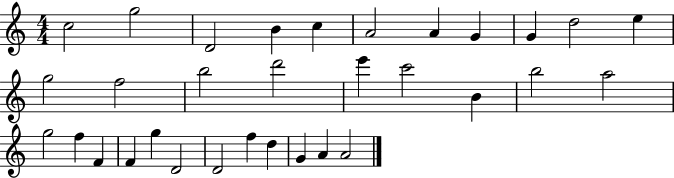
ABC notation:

X:1
T:
M:4/4
L:1/8
K:C
c4 g4 | D4 B2 c2 | A4 A2 G2 | G2 d4 e2 |
g4 f4 | b4 d'4 | e'2 c'4 B2 | b4 a4 |
g4 f2 F2 | F2 g2 D4 | D4 f2 d2 | G2 A2 A4 |]